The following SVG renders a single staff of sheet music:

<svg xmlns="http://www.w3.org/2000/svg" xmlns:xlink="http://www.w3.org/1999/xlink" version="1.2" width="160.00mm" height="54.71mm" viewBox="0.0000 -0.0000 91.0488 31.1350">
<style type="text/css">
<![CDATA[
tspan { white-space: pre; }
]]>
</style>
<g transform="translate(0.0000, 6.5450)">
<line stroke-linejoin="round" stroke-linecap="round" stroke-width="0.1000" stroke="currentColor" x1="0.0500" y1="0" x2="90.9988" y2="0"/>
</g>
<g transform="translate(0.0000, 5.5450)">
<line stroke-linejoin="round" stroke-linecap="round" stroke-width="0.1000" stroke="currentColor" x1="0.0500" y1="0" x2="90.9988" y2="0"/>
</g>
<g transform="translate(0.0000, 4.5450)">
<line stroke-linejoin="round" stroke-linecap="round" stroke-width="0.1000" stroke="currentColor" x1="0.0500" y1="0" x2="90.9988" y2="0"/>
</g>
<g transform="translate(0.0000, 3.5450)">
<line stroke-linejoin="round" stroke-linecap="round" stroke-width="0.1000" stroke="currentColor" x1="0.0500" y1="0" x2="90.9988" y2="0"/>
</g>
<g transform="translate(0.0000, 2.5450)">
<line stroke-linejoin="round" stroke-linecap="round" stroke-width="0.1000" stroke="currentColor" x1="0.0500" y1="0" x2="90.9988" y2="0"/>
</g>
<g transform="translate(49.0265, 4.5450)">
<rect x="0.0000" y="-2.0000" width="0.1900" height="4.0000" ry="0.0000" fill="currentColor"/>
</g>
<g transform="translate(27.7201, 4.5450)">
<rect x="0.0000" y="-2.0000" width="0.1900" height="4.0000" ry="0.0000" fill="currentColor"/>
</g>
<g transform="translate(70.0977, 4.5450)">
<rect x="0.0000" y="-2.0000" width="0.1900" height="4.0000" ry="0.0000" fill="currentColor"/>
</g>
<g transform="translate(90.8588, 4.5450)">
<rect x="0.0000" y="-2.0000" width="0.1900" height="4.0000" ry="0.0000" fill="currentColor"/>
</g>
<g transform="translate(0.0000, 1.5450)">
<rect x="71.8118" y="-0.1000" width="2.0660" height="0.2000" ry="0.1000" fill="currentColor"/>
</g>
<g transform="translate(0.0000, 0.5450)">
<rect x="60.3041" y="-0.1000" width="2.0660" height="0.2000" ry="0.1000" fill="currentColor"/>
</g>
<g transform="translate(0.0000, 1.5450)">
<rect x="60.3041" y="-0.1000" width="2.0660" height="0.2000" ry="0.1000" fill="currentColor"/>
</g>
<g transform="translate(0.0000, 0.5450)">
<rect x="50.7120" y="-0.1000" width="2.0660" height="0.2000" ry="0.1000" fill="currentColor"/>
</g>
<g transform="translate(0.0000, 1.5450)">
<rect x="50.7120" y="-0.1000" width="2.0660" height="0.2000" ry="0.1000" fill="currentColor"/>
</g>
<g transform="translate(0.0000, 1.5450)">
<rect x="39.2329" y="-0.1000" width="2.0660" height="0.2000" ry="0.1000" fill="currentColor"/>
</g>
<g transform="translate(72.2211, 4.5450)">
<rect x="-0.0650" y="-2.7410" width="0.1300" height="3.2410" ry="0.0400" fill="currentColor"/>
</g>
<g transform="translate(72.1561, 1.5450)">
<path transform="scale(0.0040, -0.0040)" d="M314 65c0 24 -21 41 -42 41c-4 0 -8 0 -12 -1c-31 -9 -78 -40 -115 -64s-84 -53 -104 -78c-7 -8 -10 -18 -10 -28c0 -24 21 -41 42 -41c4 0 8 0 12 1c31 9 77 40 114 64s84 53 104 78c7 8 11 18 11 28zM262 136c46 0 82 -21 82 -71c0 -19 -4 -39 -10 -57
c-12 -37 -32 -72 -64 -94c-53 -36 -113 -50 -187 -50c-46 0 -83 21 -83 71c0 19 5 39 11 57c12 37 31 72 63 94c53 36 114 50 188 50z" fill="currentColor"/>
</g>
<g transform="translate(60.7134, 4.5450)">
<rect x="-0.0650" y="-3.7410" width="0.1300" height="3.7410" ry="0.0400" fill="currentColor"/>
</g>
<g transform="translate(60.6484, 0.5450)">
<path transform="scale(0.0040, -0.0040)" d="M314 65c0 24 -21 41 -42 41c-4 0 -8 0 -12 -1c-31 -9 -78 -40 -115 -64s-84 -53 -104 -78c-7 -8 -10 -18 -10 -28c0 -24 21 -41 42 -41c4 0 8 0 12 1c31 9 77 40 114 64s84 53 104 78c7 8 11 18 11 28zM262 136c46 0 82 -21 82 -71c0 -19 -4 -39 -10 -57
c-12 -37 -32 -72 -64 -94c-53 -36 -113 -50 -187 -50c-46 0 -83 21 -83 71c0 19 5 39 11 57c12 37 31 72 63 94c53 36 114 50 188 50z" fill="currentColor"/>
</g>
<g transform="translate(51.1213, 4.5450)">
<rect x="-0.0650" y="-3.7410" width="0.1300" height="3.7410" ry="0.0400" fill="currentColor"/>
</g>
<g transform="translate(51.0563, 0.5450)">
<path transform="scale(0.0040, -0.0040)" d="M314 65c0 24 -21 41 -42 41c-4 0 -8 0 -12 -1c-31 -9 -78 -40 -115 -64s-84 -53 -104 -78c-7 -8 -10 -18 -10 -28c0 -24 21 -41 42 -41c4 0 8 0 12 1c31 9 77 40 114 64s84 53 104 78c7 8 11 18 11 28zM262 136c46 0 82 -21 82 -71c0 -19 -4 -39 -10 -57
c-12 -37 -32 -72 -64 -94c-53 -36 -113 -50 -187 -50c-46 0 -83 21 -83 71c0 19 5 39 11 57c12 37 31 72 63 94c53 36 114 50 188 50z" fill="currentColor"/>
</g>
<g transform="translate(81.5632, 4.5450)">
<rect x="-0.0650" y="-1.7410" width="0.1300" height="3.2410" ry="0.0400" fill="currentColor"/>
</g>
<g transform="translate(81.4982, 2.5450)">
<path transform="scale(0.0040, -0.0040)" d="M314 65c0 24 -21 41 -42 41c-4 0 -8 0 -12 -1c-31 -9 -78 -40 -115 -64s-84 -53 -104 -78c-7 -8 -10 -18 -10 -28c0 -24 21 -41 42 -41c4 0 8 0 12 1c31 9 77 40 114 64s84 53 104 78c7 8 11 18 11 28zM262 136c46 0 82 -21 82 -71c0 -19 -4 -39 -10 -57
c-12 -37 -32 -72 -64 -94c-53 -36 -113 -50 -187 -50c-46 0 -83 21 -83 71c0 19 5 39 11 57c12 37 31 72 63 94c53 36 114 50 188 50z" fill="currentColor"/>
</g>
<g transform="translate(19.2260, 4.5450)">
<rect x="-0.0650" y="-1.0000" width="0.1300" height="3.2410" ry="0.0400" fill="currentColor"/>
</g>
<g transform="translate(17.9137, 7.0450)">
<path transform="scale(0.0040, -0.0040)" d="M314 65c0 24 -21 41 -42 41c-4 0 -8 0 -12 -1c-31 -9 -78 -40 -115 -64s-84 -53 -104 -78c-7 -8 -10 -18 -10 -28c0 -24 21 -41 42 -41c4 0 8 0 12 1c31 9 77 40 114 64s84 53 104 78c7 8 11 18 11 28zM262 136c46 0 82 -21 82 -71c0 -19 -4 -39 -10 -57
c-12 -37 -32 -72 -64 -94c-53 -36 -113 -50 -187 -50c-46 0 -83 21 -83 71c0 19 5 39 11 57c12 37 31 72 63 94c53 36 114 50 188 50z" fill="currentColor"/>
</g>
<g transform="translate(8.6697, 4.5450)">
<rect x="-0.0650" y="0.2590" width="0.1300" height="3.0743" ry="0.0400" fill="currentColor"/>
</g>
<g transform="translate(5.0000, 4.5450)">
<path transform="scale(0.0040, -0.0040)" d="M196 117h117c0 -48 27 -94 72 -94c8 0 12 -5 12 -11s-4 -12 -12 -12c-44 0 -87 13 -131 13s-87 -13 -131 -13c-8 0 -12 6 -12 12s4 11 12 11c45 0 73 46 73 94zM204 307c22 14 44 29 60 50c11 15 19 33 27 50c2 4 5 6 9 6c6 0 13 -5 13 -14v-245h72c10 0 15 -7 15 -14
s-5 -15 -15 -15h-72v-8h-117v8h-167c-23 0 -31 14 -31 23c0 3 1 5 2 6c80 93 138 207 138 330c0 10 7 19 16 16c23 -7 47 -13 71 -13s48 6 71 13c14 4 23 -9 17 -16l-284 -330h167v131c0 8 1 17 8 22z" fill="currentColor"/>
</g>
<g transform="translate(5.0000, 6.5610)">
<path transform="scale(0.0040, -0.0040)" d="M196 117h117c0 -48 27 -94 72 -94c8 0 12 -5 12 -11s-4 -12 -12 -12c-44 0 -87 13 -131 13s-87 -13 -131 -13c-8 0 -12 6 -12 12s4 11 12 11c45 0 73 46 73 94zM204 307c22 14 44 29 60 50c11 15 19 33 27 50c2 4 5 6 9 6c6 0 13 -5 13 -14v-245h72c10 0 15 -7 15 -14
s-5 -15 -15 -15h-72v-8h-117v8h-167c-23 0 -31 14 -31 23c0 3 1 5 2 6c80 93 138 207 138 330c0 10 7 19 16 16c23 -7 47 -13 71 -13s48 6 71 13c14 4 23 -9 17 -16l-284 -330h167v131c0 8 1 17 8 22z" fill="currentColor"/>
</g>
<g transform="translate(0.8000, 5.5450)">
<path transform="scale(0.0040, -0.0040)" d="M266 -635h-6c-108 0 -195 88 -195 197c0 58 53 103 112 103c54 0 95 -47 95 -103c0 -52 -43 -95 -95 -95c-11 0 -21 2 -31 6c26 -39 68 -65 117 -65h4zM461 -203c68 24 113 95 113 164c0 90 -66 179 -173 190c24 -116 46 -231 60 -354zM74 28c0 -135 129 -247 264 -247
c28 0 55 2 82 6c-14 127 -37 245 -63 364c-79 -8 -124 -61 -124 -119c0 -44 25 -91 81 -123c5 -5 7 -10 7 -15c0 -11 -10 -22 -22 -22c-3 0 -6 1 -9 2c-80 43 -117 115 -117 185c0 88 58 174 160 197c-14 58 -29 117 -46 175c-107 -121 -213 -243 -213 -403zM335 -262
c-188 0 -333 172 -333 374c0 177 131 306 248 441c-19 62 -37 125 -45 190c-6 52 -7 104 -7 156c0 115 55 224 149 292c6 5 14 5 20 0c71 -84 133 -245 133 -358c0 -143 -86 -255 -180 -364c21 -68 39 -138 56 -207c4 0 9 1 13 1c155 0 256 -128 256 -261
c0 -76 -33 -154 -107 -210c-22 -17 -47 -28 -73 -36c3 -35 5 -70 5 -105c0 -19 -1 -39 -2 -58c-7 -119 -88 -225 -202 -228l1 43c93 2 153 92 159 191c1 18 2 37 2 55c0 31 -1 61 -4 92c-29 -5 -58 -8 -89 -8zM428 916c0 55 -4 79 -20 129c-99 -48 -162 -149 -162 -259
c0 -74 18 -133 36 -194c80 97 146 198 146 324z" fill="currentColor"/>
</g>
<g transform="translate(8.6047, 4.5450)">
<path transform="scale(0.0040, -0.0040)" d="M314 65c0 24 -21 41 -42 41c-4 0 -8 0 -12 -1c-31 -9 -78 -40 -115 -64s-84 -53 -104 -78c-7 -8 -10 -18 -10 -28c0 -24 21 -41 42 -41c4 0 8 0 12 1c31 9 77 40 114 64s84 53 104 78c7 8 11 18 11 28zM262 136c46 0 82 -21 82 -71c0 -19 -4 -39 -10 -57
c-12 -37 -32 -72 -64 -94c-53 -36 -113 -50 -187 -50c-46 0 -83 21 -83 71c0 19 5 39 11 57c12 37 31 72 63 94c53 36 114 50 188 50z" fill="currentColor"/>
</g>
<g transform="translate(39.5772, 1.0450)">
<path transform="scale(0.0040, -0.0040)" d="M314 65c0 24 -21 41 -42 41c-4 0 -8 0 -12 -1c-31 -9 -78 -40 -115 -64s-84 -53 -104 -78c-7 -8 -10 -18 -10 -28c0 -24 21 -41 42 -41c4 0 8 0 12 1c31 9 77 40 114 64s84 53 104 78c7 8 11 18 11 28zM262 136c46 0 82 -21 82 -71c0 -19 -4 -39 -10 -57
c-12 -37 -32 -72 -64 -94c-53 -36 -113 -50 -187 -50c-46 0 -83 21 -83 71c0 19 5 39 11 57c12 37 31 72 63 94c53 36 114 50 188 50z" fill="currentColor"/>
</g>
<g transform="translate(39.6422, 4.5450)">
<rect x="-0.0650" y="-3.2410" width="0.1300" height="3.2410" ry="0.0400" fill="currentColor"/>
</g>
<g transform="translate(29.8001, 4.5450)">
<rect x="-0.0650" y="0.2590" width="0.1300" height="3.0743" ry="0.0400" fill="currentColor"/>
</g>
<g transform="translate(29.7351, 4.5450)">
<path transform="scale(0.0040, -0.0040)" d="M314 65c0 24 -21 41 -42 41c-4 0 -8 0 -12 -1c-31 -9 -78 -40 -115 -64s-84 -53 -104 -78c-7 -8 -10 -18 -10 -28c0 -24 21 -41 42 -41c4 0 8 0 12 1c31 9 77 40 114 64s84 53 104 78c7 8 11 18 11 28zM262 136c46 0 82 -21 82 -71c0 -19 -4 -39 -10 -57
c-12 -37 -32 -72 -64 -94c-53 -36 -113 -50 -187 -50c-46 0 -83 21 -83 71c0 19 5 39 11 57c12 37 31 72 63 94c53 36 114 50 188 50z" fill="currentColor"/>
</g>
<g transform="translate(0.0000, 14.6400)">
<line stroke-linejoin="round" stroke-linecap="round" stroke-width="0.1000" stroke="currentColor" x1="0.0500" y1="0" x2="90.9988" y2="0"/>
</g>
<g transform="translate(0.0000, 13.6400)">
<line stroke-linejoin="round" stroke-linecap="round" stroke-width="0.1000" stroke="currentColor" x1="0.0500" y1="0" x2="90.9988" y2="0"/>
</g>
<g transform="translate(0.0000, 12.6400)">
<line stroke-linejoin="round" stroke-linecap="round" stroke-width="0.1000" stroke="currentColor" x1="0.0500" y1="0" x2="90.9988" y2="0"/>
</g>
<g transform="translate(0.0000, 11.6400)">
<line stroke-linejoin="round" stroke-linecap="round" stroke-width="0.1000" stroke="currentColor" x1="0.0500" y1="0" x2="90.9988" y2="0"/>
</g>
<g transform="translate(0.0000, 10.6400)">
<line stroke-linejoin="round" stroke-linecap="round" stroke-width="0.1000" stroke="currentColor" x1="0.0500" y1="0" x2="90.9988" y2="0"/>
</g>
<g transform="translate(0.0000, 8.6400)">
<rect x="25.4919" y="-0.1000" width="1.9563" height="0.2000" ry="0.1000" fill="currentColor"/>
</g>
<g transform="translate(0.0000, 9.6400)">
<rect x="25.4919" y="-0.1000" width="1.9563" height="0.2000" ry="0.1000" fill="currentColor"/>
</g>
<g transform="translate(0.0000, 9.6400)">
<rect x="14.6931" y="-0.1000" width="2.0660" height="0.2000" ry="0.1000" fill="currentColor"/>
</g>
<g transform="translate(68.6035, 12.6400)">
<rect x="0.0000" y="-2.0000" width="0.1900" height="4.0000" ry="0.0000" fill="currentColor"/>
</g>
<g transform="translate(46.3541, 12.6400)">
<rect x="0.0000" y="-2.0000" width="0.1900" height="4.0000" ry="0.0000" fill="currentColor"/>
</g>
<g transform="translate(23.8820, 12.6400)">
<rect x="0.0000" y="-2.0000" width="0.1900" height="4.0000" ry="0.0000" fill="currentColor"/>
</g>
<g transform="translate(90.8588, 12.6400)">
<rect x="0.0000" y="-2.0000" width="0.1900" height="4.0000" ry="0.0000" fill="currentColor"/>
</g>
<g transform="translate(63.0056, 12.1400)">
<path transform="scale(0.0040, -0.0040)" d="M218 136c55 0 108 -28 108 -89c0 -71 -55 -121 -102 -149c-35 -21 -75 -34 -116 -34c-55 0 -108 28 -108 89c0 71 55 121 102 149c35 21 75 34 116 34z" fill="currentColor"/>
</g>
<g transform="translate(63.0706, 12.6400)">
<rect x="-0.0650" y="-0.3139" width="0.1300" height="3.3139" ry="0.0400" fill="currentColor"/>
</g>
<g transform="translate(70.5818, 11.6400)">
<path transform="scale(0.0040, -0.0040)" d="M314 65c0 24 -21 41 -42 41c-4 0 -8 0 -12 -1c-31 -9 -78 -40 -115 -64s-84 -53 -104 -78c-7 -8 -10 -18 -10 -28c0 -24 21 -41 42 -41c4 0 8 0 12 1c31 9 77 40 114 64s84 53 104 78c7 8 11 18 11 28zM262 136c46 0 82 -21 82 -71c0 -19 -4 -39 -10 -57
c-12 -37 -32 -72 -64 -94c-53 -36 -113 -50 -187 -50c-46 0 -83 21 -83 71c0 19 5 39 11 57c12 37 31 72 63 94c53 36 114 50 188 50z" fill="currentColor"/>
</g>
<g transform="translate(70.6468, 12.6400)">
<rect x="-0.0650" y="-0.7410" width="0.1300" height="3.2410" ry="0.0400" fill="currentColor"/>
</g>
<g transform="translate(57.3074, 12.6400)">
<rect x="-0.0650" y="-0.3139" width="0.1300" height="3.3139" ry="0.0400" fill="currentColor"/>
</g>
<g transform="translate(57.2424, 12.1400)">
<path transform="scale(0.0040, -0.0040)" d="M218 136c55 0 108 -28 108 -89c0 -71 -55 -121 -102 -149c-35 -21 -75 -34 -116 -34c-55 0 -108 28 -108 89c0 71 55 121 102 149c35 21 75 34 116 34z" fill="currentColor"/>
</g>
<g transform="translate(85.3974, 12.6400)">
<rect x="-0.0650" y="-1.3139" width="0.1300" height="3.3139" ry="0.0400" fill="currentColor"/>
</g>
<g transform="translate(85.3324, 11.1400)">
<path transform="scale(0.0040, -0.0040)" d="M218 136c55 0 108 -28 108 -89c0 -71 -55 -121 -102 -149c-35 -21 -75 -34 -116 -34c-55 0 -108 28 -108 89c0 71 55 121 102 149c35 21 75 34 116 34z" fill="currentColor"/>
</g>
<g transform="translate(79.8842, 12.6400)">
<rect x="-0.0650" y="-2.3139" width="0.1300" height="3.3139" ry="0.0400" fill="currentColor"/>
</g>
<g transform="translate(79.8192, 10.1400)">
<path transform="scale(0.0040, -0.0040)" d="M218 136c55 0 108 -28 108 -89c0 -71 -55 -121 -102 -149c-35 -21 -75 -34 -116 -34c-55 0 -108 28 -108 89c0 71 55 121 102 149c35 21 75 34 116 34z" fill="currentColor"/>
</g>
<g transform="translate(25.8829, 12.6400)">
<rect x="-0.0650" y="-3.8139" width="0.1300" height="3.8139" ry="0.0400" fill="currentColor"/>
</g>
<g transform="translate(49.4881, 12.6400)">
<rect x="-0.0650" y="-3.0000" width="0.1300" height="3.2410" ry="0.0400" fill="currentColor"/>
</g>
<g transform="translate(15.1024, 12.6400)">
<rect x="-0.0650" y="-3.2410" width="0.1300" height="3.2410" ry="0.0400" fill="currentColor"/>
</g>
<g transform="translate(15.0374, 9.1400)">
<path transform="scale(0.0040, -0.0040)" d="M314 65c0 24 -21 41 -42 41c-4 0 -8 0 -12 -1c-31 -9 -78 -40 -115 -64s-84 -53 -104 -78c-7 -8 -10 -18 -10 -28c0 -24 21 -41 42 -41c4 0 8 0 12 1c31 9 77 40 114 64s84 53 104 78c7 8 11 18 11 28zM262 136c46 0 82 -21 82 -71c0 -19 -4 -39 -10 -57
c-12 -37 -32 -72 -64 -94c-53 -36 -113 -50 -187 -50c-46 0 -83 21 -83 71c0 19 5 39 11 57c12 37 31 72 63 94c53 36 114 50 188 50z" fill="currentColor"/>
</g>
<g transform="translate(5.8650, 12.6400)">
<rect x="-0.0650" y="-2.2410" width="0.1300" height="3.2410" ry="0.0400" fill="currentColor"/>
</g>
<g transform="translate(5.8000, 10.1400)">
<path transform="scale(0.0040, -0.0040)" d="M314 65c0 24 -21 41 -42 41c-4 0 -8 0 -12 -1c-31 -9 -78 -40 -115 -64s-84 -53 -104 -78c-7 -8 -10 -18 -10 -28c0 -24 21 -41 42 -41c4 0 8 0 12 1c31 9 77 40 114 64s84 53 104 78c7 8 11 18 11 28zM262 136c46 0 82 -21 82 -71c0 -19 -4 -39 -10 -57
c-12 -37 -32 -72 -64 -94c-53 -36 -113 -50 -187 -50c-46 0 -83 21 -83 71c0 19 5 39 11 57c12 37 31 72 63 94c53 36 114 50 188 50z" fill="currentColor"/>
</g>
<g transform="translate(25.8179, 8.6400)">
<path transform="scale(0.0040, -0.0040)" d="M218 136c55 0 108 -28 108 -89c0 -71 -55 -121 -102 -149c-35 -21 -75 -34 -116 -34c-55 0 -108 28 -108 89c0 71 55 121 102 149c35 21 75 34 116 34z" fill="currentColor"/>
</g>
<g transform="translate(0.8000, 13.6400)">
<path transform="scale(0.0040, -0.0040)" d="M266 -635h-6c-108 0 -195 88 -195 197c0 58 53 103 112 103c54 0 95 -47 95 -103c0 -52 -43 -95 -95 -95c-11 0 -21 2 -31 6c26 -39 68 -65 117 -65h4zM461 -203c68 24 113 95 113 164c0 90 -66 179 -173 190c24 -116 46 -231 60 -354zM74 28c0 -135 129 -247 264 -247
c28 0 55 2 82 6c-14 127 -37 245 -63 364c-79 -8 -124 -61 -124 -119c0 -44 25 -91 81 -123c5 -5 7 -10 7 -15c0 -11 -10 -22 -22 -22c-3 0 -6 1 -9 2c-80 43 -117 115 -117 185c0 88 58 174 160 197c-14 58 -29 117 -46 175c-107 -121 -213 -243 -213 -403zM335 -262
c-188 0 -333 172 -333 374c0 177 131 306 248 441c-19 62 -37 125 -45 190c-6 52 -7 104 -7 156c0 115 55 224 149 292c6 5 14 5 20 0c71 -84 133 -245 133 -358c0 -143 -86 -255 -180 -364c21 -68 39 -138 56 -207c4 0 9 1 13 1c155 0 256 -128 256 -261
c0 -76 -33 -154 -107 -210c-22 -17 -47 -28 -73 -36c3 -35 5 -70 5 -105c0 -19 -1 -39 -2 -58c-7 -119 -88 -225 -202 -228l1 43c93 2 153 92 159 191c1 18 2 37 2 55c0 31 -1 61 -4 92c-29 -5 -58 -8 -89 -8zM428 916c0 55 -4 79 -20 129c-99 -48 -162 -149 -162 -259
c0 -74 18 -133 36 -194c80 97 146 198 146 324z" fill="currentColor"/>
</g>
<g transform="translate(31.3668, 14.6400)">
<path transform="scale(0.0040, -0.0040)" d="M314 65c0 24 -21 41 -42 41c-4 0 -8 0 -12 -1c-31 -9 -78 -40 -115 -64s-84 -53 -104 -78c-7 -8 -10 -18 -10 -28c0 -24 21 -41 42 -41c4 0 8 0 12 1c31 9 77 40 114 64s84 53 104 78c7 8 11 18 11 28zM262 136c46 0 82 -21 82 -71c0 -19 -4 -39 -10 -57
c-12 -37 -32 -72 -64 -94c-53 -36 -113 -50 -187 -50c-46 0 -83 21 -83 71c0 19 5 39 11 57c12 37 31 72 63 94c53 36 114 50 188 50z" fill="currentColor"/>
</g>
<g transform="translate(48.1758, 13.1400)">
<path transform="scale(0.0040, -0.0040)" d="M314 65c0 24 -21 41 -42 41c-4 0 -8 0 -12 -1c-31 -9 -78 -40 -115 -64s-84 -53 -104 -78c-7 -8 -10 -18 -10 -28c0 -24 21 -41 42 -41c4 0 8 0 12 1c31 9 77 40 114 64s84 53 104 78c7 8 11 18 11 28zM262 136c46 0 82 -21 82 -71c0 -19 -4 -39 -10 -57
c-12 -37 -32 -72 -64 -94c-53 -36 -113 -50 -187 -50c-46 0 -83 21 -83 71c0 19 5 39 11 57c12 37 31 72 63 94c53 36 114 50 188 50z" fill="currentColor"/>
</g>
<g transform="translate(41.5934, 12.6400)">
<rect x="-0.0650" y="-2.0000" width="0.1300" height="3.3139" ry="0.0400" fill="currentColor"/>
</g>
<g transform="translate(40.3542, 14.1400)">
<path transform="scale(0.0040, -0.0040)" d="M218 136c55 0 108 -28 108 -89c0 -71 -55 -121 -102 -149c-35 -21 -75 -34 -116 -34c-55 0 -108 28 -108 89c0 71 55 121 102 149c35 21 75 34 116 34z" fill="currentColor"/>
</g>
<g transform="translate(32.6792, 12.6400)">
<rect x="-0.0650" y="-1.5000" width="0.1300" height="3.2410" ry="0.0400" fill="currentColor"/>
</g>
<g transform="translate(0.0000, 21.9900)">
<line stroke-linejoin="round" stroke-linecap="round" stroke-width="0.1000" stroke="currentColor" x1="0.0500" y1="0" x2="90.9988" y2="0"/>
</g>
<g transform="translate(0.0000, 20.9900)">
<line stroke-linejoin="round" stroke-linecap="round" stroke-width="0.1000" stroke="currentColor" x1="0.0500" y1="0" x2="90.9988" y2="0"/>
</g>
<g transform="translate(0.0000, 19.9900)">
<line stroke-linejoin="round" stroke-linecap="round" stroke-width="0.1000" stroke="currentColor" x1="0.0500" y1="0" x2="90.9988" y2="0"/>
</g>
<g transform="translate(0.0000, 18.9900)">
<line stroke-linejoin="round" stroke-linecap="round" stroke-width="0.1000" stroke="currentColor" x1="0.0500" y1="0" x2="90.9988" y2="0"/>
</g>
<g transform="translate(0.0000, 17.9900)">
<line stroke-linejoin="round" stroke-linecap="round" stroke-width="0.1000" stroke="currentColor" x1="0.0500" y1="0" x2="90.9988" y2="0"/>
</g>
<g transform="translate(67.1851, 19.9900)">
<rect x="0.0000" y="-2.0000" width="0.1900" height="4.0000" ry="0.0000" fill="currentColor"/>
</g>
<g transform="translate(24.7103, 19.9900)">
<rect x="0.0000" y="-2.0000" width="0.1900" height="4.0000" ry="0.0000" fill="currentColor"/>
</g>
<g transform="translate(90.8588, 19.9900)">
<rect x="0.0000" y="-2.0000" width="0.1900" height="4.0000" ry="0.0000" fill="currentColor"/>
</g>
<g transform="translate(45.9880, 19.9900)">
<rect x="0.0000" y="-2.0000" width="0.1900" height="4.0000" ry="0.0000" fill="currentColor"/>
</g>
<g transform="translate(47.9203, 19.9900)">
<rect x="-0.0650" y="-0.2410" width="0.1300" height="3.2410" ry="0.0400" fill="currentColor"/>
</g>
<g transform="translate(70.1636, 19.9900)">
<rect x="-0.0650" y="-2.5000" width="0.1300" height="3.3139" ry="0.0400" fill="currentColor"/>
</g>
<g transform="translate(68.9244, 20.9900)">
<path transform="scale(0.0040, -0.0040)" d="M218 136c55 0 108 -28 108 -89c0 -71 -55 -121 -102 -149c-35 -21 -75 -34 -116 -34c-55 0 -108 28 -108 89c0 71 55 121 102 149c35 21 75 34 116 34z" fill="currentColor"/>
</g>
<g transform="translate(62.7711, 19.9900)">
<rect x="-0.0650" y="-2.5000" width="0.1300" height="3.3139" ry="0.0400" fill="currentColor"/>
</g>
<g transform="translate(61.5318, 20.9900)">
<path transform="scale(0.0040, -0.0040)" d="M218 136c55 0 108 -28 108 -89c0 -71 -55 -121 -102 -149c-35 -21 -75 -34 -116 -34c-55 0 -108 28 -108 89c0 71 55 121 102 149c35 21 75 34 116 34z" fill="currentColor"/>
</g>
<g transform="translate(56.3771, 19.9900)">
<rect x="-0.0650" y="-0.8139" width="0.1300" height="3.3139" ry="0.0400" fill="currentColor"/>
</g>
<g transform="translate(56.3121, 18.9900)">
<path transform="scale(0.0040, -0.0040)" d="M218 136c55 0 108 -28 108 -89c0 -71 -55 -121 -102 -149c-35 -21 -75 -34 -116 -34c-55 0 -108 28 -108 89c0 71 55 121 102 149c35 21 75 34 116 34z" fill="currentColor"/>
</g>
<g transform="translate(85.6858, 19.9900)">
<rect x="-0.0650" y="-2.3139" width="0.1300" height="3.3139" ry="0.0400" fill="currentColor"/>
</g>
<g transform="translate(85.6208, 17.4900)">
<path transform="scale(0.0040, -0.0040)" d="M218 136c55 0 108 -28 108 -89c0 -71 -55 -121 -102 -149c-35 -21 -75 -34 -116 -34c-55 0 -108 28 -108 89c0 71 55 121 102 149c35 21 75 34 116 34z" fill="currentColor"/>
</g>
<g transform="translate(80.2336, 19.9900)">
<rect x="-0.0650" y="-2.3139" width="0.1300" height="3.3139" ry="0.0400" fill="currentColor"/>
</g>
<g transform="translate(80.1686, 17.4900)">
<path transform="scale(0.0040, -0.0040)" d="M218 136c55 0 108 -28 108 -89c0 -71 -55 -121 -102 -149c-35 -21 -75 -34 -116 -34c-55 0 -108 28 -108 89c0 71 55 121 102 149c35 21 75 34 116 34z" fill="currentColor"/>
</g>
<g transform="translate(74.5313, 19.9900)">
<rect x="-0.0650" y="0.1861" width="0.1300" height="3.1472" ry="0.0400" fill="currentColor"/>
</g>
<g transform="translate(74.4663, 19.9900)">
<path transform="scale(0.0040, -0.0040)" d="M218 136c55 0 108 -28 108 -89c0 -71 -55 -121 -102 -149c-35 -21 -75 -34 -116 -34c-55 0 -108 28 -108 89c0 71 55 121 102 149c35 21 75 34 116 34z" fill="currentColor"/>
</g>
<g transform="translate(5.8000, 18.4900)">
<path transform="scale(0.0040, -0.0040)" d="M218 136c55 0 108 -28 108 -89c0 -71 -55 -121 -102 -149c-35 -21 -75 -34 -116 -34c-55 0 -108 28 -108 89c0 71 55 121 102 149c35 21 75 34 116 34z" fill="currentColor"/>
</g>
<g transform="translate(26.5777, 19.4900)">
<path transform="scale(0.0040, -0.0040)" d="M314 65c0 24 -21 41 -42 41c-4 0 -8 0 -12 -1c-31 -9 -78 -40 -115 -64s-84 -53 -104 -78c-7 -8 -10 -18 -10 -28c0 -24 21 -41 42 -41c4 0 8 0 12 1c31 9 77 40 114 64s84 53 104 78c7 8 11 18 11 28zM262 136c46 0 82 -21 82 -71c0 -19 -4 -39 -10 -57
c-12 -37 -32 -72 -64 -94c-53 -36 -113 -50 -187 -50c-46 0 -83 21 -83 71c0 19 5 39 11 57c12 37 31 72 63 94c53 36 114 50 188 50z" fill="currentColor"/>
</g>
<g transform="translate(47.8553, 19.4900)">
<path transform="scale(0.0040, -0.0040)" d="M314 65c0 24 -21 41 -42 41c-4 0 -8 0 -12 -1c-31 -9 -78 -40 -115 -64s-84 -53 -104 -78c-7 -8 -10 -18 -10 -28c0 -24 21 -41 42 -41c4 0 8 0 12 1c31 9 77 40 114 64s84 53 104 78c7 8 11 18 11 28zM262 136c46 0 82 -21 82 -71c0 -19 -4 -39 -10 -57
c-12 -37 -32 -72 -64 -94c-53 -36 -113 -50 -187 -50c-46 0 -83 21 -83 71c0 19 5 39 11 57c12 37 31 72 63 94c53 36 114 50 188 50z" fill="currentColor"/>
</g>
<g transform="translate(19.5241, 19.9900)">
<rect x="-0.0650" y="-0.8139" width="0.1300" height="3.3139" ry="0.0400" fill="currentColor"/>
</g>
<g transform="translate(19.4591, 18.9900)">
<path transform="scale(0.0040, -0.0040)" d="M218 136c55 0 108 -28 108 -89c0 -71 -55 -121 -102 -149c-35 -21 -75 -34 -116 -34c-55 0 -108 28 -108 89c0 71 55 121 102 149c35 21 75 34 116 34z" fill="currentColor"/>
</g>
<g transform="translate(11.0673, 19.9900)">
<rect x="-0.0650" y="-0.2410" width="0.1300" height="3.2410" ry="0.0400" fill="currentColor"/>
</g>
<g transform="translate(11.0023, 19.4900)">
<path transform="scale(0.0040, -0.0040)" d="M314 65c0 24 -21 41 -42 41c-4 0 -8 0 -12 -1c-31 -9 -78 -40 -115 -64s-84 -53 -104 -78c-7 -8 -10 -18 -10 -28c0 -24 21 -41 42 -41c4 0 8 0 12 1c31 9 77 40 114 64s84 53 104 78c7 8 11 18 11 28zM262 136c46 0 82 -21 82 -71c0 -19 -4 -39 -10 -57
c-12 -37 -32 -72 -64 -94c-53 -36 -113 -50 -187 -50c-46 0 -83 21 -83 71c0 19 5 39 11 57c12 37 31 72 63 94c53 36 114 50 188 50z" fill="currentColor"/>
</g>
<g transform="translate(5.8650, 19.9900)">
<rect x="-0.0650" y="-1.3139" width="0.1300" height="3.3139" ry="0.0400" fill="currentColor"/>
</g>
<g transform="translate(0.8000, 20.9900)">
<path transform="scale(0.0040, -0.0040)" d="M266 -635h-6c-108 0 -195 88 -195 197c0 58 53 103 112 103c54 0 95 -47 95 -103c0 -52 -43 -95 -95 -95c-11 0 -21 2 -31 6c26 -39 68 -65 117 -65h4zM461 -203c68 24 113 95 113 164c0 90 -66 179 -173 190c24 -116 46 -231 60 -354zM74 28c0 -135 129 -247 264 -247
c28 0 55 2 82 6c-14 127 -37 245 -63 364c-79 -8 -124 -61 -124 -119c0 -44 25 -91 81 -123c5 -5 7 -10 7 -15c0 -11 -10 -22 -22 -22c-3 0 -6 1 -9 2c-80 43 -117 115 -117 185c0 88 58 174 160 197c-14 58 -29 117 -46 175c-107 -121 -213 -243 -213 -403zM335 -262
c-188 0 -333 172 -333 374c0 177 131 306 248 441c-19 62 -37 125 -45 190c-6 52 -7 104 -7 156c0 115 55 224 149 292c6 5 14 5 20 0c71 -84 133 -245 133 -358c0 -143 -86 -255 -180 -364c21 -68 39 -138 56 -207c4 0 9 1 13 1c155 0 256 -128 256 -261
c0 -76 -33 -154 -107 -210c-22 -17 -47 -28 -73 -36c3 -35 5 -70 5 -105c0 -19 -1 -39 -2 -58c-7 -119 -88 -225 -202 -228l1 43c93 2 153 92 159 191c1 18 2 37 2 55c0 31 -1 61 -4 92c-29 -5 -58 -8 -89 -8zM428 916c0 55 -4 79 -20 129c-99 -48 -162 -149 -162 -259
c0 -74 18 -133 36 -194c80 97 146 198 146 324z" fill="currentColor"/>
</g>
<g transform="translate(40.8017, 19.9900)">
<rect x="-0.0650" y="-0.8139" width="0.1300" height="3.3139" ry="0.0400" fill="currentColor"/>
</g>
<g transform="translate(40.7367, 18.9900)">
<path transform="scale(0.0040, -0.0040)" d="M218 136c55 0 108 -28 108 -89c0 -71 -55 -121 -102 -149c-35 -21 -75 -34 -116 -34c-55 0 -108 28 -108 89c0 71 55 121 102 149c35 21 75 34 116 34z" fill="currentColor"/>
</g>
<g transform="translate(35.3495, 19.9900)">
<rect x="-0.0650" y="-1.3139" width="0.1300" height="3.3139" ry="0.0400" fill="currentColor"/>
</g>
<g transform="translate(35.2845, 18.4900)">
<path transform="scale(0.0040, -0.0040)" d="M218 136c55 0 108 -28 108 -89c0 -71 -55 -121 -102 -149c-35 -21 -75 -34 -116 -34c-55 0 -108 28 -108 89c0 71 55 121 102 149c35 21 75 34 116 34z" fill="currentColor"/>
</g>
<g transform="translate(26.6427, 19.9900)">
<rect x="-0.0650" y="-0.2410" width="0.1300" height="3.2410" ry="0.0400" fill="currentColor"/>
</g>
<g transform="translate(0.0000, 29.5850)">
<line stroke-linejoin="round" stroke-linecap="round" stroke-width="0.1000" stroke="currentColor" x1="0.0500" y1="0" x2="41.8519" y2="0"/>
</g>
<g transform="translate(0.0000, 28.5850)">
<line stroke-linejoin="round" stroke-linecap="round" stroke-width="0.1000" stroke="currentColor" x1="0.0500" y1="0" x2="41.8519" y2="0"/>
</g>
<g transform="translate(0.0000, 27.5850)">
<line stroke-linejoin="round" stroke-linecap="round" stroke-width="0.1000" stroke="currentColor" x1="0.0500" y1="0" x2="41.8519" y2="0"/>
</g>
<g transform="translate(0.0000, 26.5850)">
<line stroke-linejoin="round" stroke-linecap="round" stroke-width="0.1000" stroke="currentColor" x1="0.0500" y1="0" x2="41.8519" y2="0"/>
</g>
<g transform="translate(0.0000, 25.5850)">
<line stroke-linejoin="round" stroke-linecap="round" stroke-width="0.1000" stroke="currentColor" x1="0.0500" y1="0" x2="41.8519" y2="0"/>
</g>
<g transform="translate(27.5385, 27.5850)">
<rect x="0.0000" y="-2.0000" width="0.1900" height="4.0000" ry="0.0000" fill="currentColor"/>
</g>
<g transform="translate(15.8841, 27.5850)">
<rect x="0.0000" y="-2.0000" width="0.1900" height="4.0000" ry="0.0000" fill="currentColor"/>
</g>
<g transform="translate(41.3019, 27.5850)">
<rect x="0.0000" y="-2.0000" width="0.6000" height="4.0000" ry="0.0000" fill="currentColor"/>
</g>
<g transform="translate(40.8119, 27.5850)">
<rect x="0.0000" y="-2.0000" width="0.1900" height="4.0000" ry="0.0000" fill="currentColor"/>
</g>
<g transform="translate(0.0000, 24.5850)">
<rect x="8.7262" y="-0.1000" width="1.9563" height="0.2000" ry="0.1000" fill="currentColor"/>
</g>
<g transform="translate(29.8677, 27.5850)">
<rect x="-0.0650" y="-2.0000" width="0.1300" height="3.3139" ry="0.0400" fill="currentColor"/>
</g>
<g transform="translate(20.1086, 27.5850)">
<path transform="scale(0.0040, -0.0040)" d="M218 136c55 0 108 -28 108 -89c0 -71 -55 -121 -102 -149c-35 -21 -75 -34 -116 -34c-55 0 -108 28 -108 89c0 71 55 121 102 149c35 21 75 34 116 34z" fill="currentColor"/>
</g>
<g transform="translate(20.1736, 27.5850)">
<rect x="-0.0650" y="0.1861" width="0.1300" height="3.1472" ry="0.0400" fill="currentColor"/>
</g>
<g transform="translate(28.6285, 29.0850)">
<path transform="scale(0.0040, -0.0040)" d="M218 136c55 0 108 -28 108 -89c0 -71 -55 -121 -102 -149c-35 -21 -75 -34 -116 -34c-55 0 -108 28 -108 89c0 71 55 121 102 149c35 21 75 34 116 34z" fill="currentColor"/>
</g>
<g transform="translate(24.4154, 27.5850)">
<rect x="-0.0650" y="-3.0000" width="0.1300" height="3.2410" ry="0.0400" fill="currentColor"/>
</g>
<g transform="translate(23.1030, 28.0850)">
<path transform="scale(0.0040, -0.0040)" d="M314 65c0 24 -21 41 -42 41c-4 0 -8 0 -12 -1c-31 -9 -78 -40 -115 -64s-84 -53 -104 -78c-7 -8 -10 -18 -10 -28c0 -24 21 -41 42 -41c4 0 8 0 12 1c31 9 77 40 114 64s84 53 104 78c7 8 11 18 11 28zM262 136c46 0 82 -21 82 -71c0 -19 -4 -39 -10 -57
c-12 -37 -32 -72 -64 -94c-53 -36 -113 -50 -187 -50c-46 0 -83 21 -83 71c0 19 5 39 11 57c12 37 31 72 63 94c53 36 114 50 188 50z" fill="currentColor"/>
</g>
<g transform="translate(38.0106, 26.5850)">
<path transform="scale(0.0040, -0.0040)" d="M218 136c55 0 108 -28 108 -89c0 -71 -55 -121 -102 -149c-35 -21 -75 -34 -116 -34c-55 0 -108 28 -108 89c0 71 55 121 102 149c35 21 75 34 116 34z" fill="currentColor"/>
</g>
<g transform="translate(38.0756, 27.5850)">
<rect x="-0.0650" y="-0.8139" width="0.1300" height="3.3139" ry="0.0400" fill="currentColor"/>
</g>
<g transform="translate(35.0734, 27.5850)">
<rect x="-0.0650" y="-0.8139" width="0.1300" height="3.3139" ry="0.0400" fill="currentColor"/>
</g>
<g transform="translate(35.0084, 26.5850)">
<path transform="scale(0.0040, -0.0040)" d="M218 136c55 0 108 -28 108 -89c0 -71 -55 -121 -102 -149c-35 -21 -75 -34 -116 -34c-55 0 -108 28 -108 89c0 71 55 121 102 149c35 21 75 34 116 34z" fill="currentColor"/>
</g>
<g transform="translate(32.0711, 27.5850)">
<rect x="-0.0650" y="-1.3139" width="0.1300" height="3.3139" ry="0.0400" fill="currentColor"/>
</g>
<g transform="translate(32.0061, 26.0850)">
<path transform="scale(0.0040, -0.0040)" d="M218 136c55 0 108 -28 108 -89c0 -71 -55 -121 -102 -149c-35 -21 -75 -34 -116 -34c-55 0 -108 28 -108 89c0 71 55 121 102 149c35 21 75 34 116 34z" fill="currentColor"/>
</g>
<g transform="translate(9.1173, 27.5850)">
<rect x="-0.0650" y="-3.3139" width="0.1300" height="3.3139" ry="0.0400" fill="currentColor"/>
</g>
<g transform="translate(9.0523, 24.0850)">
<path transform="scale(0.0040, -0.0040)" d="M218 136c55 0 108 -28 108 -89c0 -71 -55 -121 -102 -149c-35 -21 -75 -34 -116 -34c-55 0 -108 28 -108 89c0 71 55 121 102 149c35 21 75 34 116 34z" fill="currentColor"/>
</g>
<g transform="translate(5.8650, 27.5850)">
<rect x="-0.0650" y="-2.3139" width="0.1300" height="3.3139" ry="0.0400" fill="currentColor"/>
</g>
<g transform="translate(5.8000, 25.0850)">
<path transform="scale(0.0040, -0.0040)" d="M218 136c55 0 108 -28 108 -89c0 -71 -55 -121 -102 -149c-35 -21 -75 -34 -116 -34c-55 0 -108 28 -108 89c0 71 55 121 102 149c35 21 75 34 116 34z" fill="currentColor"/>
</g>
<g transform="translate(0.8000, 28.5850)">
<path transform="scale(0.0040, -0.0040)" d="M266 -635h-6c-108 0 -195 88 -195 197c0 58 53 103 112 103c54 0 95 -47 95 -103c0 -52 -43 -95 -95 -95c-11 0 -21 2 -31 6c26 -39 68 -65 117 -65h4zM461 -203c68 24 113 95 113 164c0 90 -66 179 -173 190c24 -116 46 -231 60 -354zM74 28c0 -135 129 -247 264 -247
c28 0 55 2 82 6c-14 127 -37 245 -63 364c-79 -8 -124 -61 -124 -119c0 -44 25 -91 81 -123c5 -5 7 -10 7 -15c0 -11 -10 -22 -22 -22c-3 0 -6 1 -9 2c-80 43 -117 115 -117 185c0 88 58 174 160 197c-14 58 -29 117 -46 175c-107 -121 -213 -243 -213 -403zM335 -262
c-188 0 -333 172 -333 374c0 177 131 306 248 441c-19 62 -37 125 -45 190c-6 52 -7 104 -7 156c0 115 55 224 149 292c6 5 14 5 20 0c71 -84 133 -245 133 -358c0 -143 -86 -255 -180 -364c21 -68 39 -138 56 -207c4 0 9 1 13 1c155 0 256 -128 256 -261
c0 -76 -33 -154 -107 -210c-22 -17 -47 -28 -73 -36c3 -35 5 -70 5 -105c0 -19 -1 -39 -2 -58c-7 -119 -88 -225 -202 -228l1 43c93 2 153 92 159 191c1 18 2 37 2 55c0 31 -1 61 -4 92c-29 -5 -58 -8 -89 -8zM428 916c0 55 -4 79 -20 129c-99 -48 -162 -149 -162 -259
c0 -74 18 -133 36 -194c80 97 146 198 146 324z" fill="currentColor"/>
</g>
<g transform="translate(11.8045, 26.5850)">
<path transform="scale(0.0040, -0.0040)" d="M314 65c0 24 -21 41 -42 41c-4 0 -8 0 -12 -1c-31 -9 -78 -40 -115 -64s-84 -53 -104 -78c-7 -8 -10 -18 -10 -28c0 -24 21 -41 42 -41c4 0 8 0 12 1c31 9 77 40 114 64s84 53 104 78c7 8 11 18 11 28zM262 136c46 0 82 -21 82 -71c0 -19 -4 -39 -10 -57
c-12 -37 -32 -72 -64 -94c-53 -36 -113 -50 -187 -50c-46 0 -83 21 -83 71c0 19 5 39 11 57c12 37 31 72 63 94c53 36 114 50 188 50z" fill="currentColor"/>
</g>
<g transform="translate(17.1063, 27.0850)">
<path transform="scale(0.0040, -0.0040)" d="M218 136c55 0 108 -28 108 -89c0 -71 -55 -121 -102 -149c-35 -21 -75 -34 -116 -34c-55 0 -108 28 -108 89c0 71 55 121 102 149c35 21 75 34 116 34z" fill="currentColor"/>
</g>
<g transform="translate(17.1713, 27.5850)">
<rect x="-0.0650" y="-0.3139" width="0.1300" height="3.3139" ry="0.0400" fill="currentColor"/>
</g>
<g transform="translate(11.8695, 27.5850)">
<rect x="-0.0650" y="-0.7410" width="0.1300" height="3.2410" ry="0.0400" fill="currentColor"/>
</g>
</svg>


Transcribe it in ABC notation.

X:1
T:
M:4/4
L:1/8
K:C
B4 D4 | B4 b4 | c'4 c'4 | a4 f4 |
g4 b4 | c'2 E4 F2 | A4 c2 c2 | d4 g2 e2 |
e2 c4 d2 | c4 e2 d2 | c4 d2 G2 | G2 B2 g2 g2 |
g2 b2 d4 | c2 B2 A4 | F2 e2 d2 d2 |]